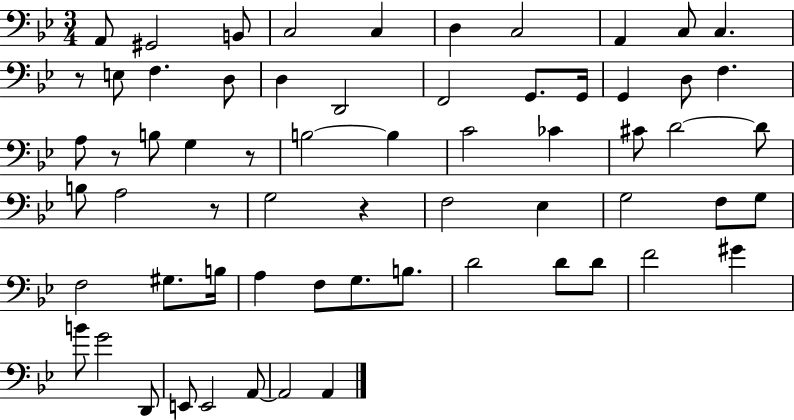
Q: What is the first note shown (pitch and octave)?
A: A2